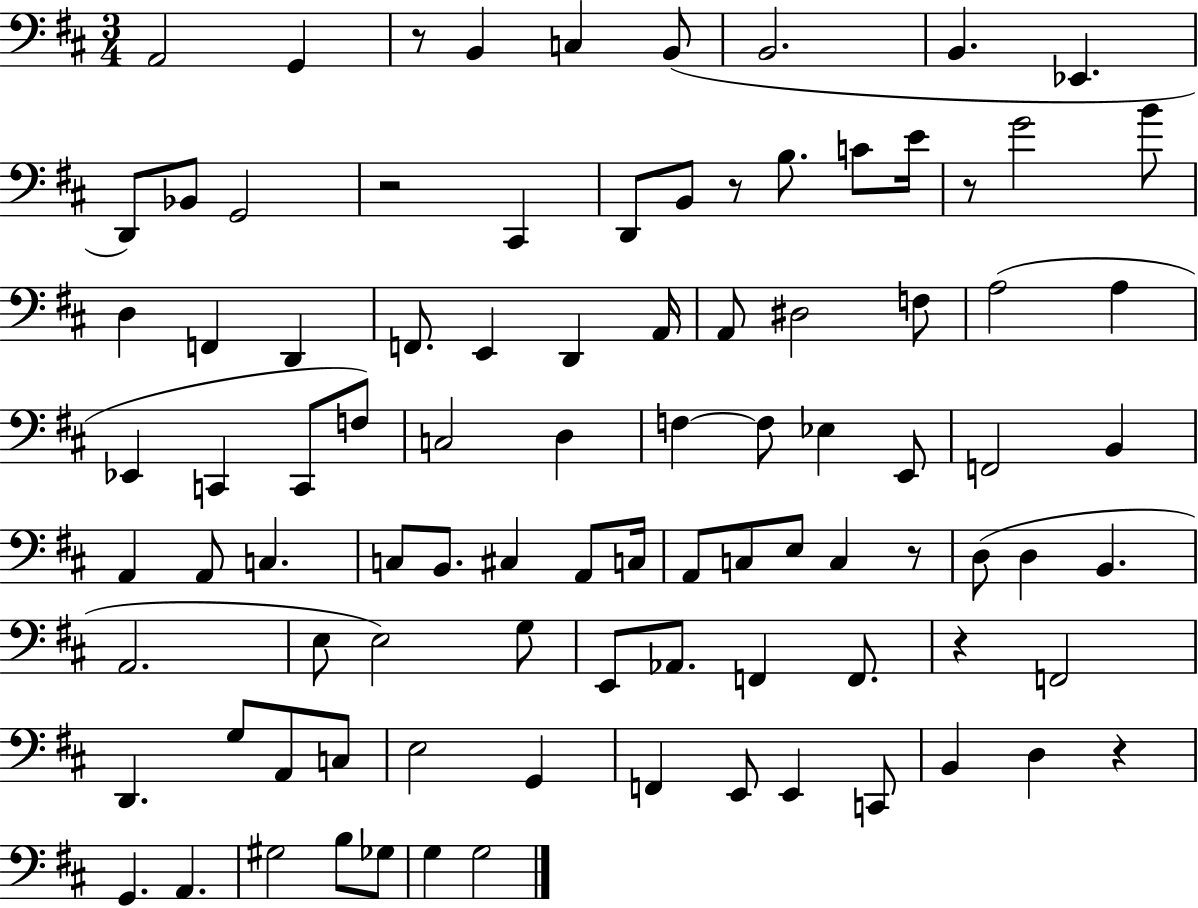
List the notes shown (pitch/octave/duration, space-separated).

A2/h G2/q R/e B2/q C3/q B2/e B2/h. B2/q. Eb2/q. D2/e Bb2/e G2/h R/h C#2/q D2/e B2/e R/e B3/e. C4/e E4/s R/e G4/h B4/e D3/q F2/q D2/q F2/e. E2/q D2/q A2/s A2/e D#3/h F3/e A3/h A3/q Eb2/q C2/q C2/e F3/e C3/h D3/q F3/q F3/e Eb3/q E2/e F2/h B2/q A2/q A2/e C3/q. C3/e B2/e. C#3/q A2/e C3/s A2/e C3/e E3/e C3/q R/e D3/e D3/q B2/q. A2/h. E3/e E3/h G3/e E2/e Ab2/e. F2/q F2/e. R/q F2/h D2/q. G3/e A2/e C3/e E3/h G2/q F2/q E2/e E2/q C2/e B2/q D3/q R/q G2/q. A2/q. G#3/h B3/e Gb3/e G3/q G3/h